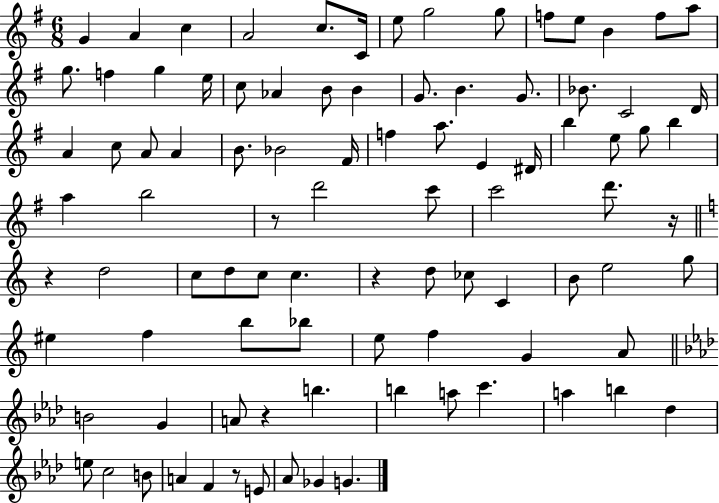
G4/q A4/q C5/q A4/h C5/e. C4/s E5/e G5/h G5/e F5/e E5/e B4/q F5/e A5/e G5/e. F5/q G5/q E5/s C5/e Ab4/q B4/e B4/q G4/e. B4/q. G4/e. Bb4/e. C4/h D4/s A4/q C5/e A4/e A4/q B4/e. Bb4/h F#4/s F5/q A5/e. E4/q D#4/s B5/q E5/e G5/e B5/q A5/q B5/h R/e D6/h C6/e C6/h D6/e. R/s R/q D5/h C5/e D5/e C5/e C5/q. R/q D5/e Cb5/e C4/q B4/e E5/h G5/e E#5/q F5/q B5/e Bb5/e E5/e F5/q G4/q A4/e B4/h G4/q A4/e R/q B5/q. B5/q A5/e C6/q. A5/q B5/q Db5/q E5/e C5/h B4/e A4/q F4/q R/e E4/e Ab4/e Gb4/q G4/q.